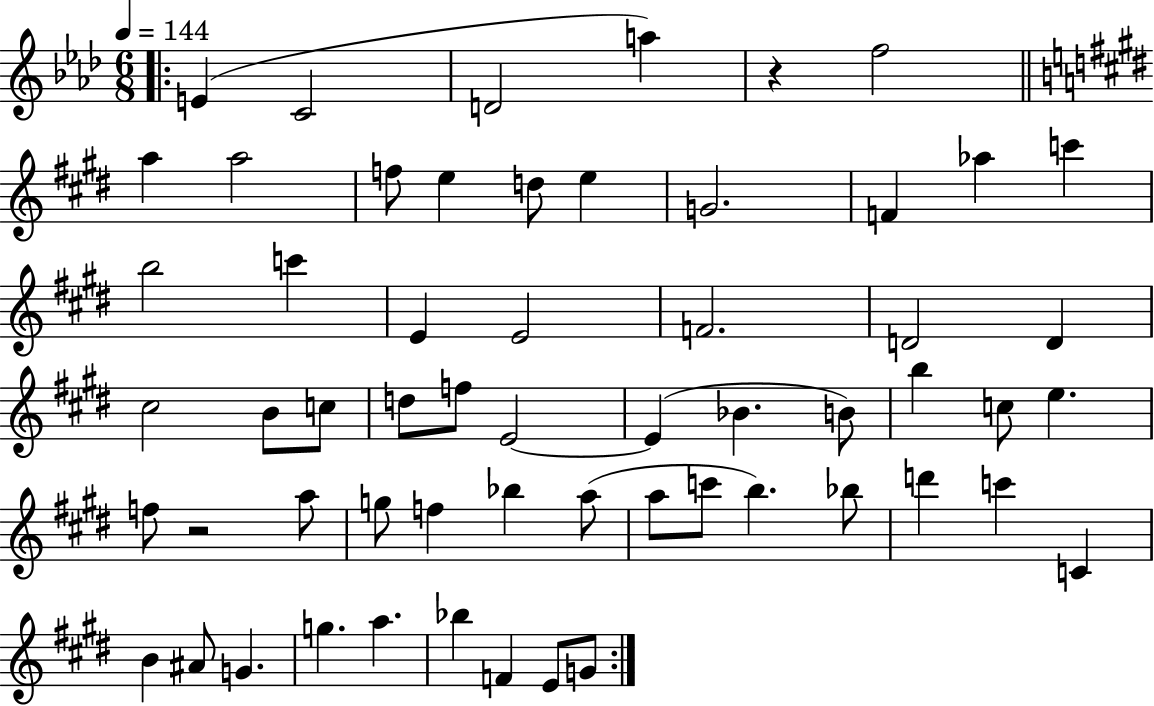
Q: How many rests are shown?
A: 2